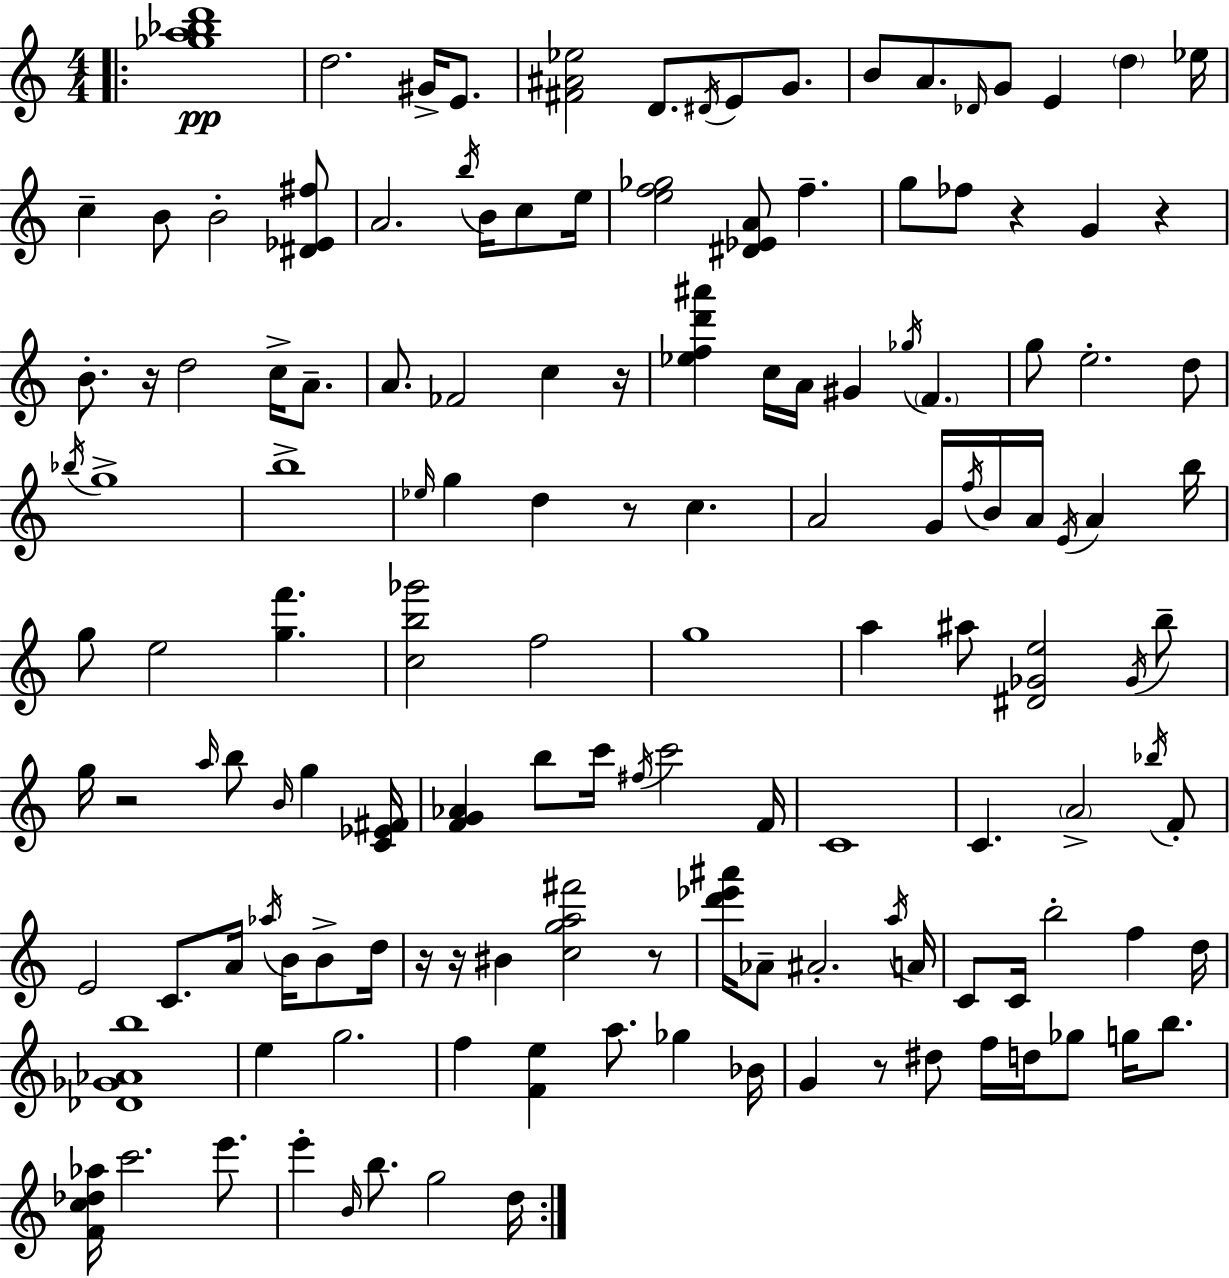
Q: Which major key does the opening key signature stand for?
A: C major